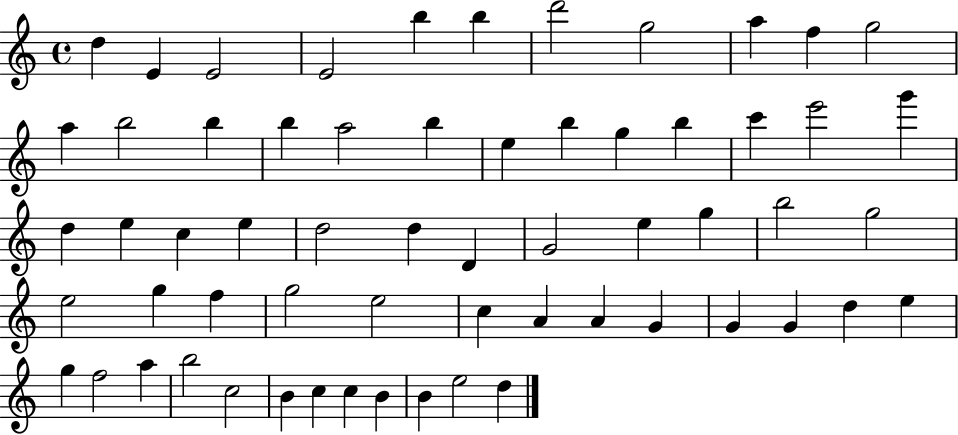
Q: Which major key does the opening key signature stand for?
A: C major